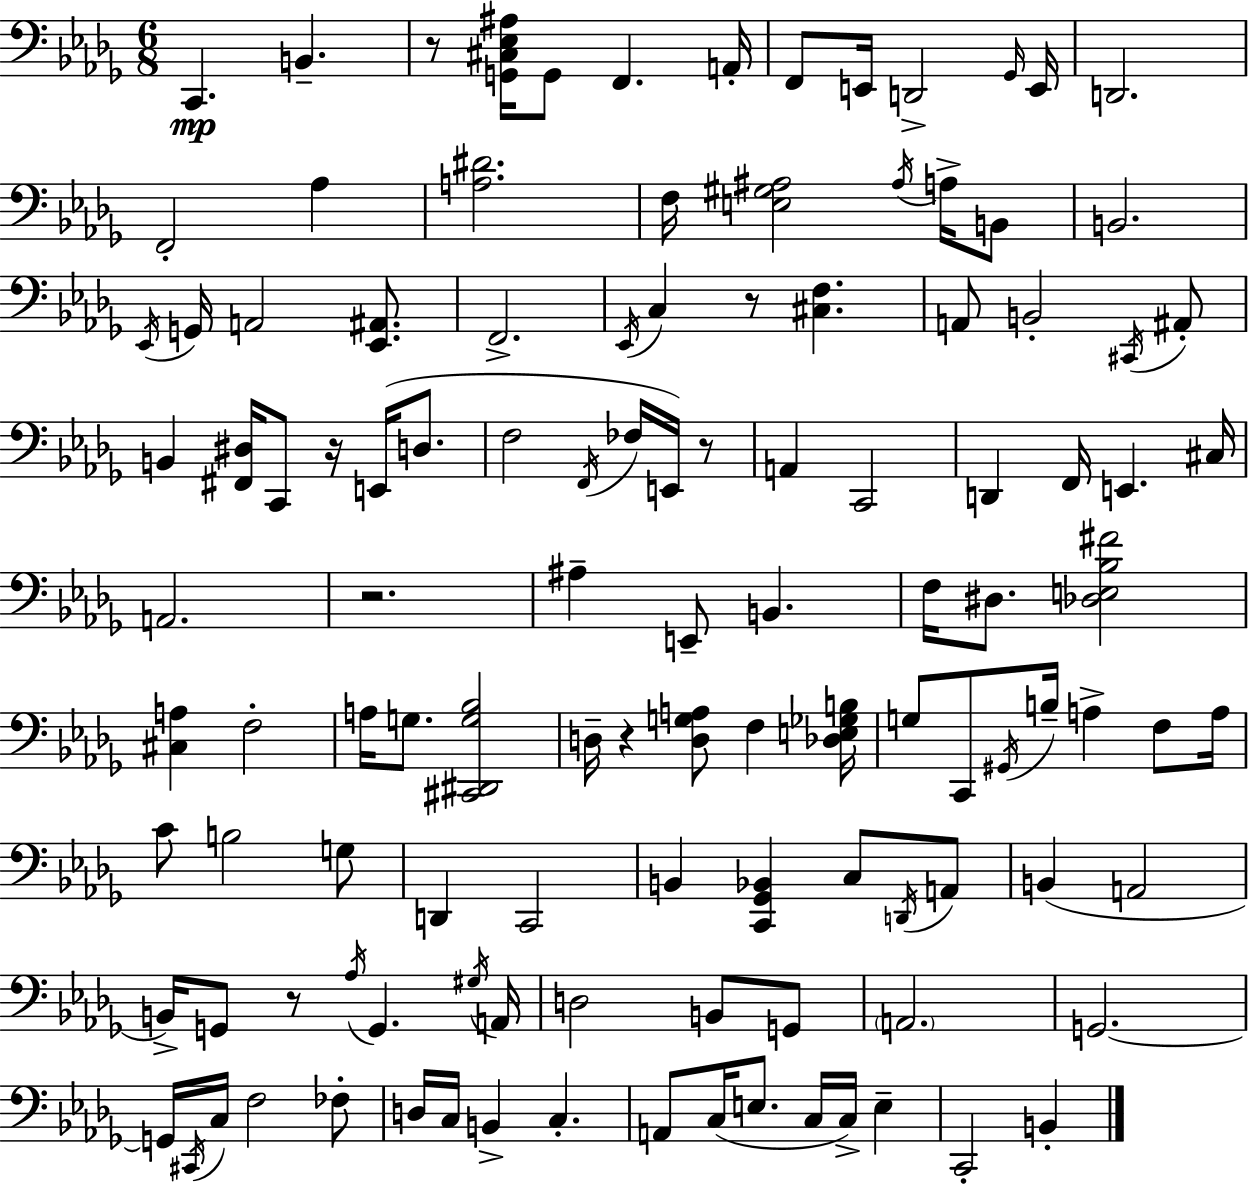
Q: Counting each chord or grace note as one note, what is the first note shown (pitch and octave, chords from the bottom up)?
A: C2